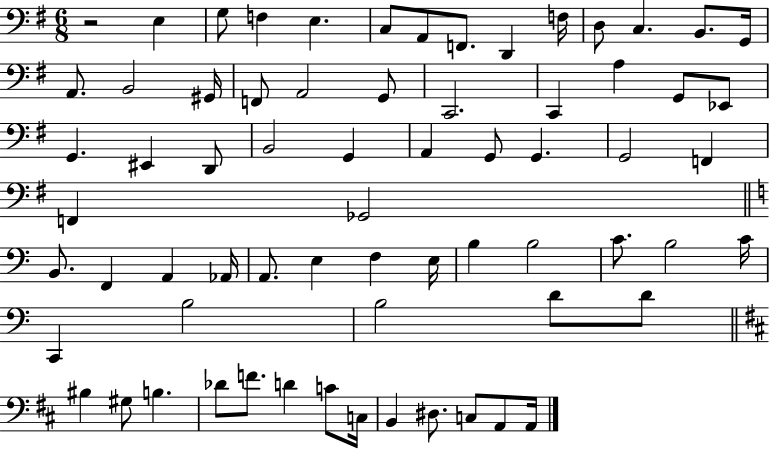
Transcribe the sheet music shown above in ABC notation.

X:1
T:
M:6/8
L:1/8
K:G clef=bass
z4 E,2 | G, =F,2 E,3 | C, A,, =F,,3/2 D,,2 =F,/2 | D, C,3 B,,3/2 G,,/2 |
A,,3/2 B,,4 ^G,,/2 | =F,, A,,4 G,, | C,,6 | C,,2 A,2 G,, _E,, |
G,,3 ^E,,2 D,, | B,,4 G,,2 | A,,2 G,, G,,3 | G,,4 =F,,2 |
=F,,2 _G,,4 ||
K:C clef=bass
B,,3/2 F,,2 A,,2 _A,,/2 | A,,3/2 E,2 F,2 E,/2 | B,2 B,4 | C3/2 B,4 C/2 |
C,,2 B,4 | B,4 D D ||
K:D clef=bass
^B,2 ^G, =B,3 | _D =F3/2 =D2 =C =C,/2 | B,,2 ^D,3/2 =C, A,, A,,/2 |]